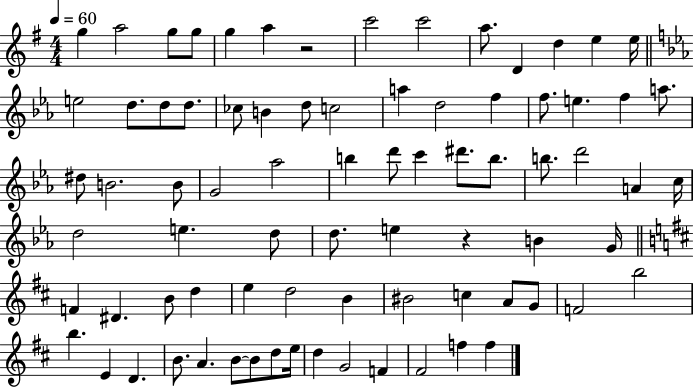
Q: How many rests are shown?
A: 2